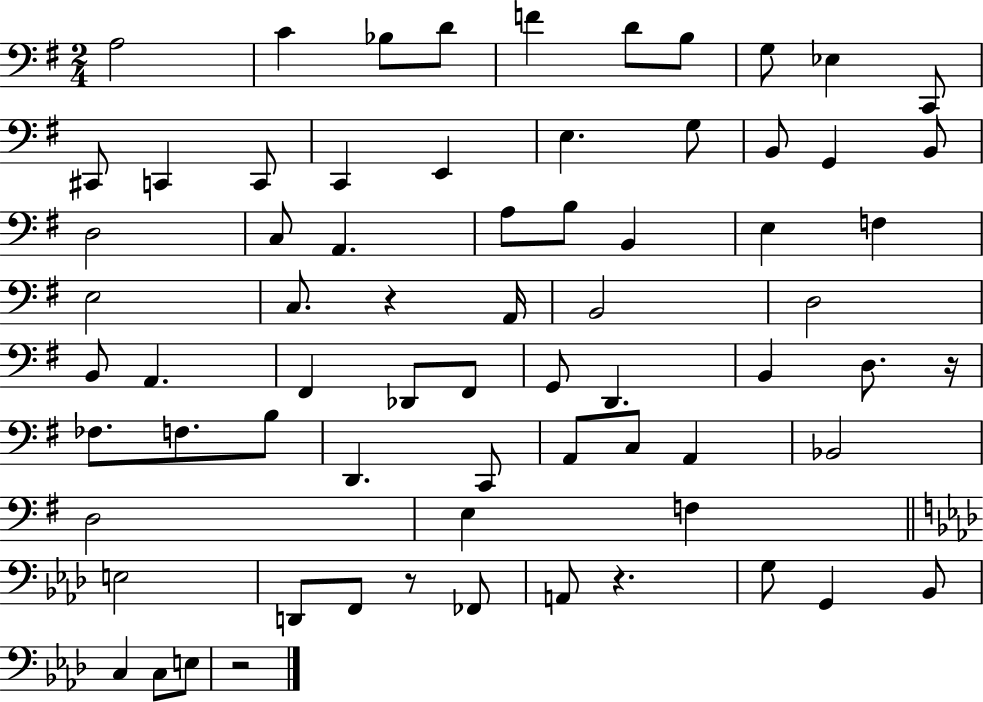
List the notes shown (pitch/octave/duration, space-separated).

A3/h C4/q Bb3/e D4/e F4/q D4/e B3/e G3/e Eb3/q C2/e C#2/e C2/q C2/e C2/q E2/q E3/q. G3/e B2/e G2/q B2/e D3/h C3/e A2/q. A3/e B3/e B2/q E3/q F3/q E3/h C3/e. R/q A2/s B2/h D3/h B2/e A2/q. F#2/q Db2/e F#2/e G2/e D2/q. B2/q D3/e. R/s Fb3/e. F3/e. B3/e D2/q. C2/e A2/e C3/e A2/q Bb2/h D3/h E3/q F3/q E3/h D2/e F2/e R/e Fb2/e A2/e R/q. G3/e G2/q Bb2/e C3/q C3/e E3/e R/h